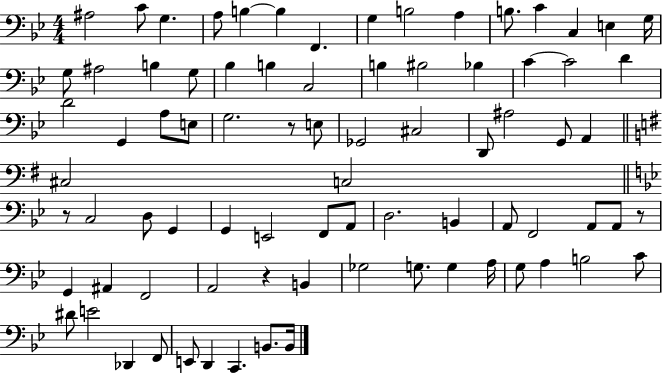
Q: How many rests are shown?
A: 4